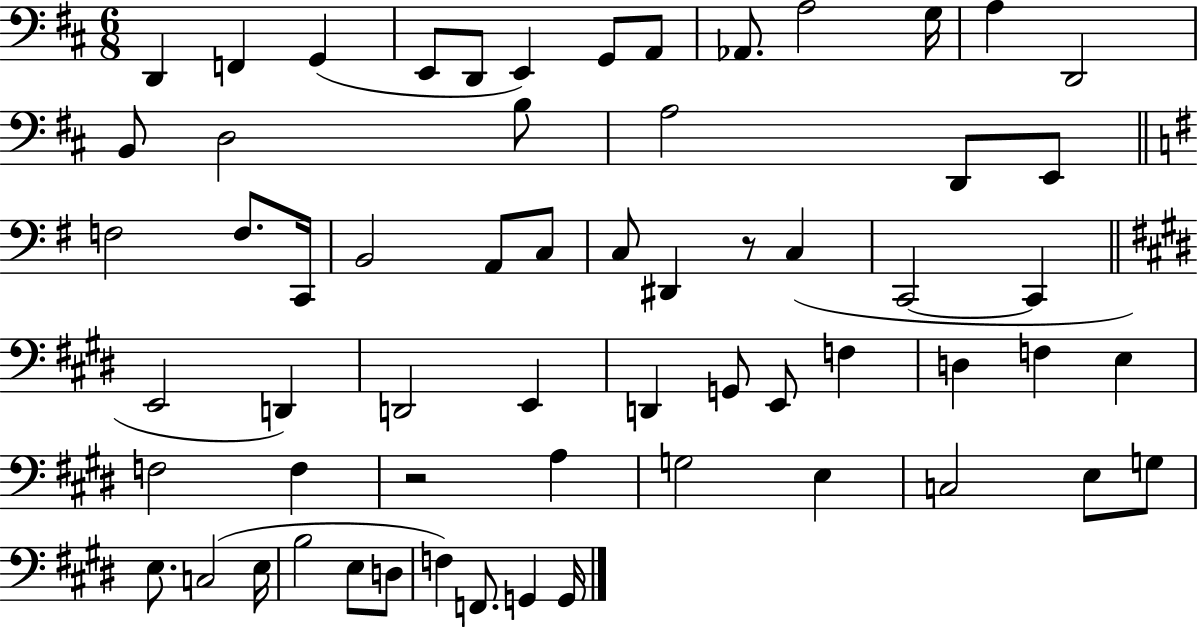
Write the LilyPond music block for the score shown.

{
  \clef bass
  \numericTimeSignature
  \time 6/8
  \key d \major
  d,4 f,4 g,4( | e,8 d,8 e,4) g,8 a,8 | aes,8. a2 g16 | a4 d,2 | \break b,8 d2 b8 | a2 d,8 e,8 | \bar "||" \break \key g \major f2 f8. c,16 | b,2 a,8 c8 | c8 dis,4 r8 c4( | c,2~ c,4 | \break \bar "||" \break \key e \major e,2 d,4) | d,2 e,4 | d,4 g,8 e,8 f4 | d4 f4 e4 | \break f2 f4 | r2 a4 | g2 e4 | c2 e8 g8 | \break e8. c2( e16 | b2 e8 d8 | f4) f,8. g,4 g,16 | \bar "|."
}